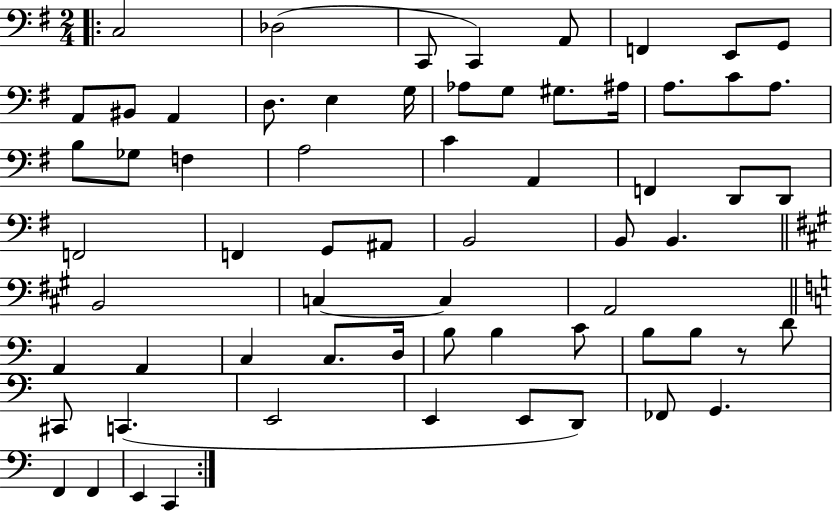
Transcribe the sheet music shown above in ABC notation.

X:1
T:
M:2/4
L:1/8
K:G clef=bass
|: C,4 | (_D,4 | C,, C,,2) A,, | =F,,2 E,, G,, |
A,, ^B,, A,,2 | D,3/2 E,2 G,/2 | _A, G, ^G,3/2 ^A,/2 | A,3/2 C A,3/2 |
B, _G, =F,2 | A,4 | C2 A,,2 | =F,,2 D,, D,, |
=F,,4 | =F,,2 G,, ^A,, | B,,4 | B,, B,,3 ||
K:A clef=bass
B,,4 | =C,2- =C,2 | A,,4 ||
K:C clef=bass
A,,2 A,,2 | C,2 C,3/2 D,/2 | B, B,2 C | B, B, z D |
^C,, (=C,,3 | E,,4 | E,,2 E,, D,,) | _F,, G,,3 |
F,,2 F,,2 | E,,2 C,,2 :|